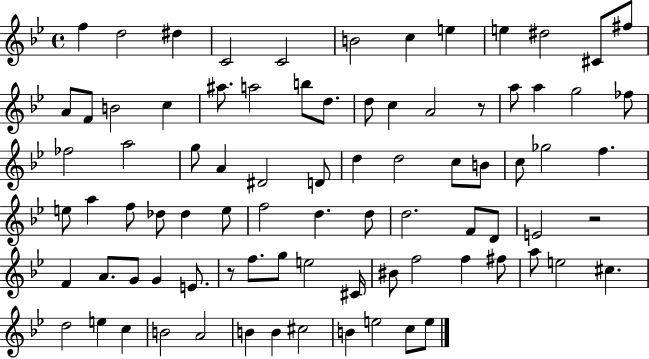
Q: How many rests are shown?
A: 3